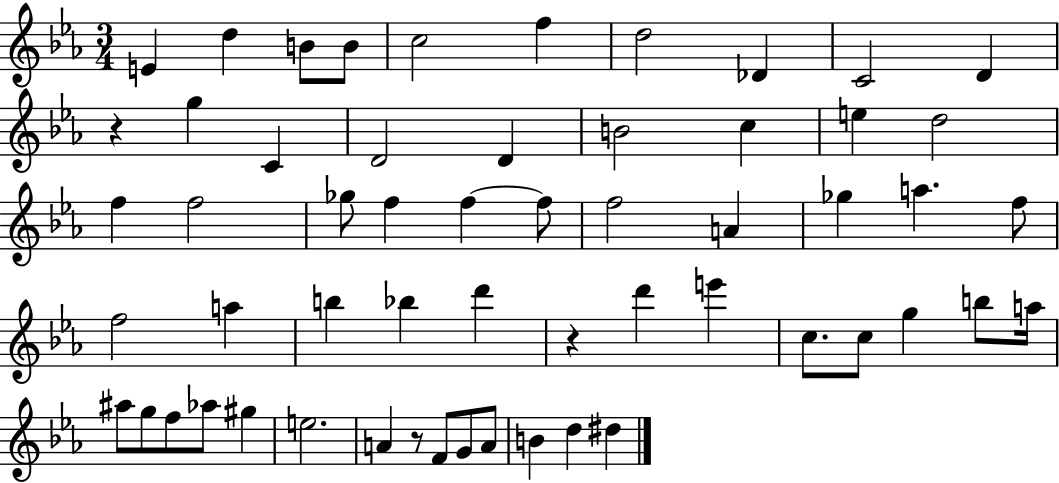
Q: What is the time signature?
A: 3/4